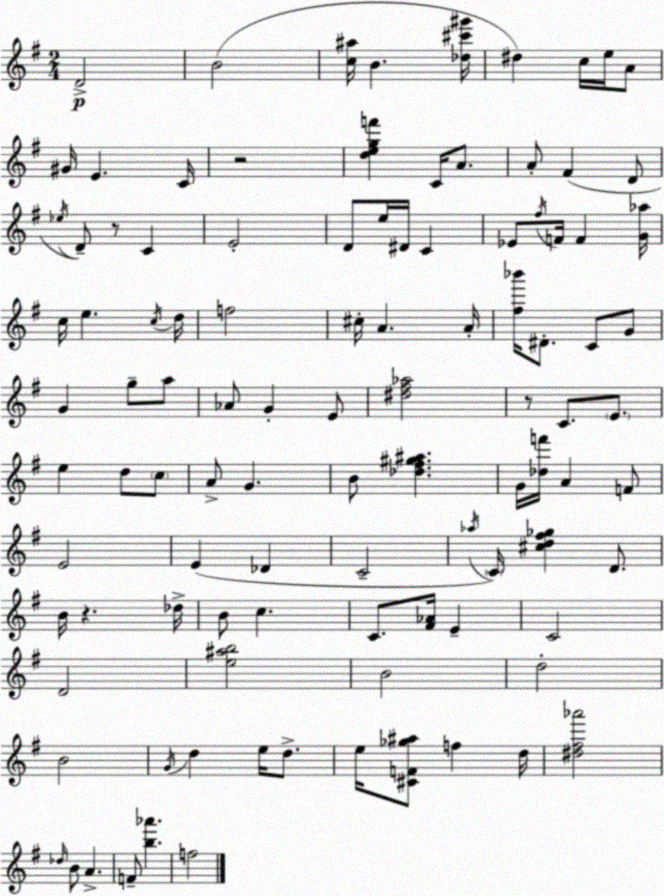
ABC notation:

X:1
T:
M:2/4
L:1/8
K:G
!p!!accent!D4 | (B4 | [c^a]/2 B3 [_d^c'^g']/2 | ^d2) c/2 e/2 A |
^G/2 E3 C/2 | z4 | [deg=f']2 C/2 A3/2 | .A (F2 D |
{/_e/2} !tenuto!D) z C2 | .E4 | D e/2 ^D/2 C2 | _E {/f/2} =F/2 =F2 [G_a]/2 |
c/2 e3 {/c/2} d/2 | =f4 | .^c/2 A3 .A/2 | [f_b']/2 .^D3/2 C G |
G2 !tenuto!g a | _A .G2 E | [^df_a]4 | z C3/2 E3/2 |
e2 d c | !accent!A G3 | B [_df^g^a]3 | G/2 [_d=f']/2 A2 =F |
E4 | (E2 _D2 | !tenuto!C4 | {/_a/2} C/2) [^cdf_g]2 D3/2 |
B/2 z3 !accent!_d/2 | B c3 | C3/2 [F_A]/2 !tenuto!E2 | C4 |
D4 | [e^ab]4 | B4 | .d4 |
B4 | {/G/2} d2 e/2 !accent!d3/2 | e/2 [^C=F_g^a] =f2 d/2 | [^df_a']4 |
{_d/2} B !accent!A3 | !tenuto!=F [b_a']3 | =f4 |]